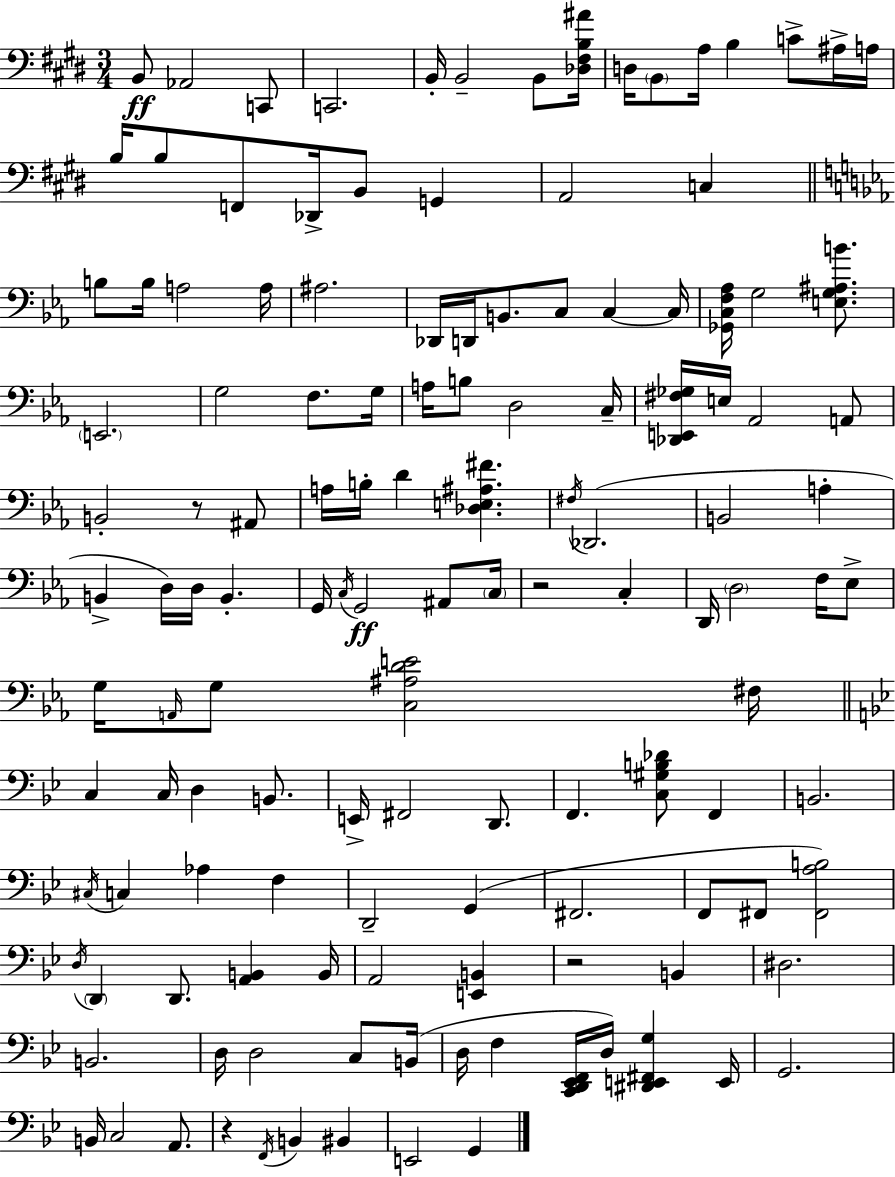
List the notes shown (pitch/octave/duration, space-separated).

B2/e Ab2/h C2/e C2/h. B2/s B2/h B2/e [Db3,F#3,B3,A#4]/s D3/s B2/e A3/s B3/q C4/e A#3/s A3/s B3/s B3/e F2/e Db2/s B2/e G2/q A2/h C3/q B3/e B3/s A3/h A3/s A#3/h. Db2/s D2/s B2/e. C3/e C3/q C3/s [Gb2,C3,F3,Ab3]/s G3/h [E3,G3,A#3,B4]/e. E2/h. G3/h F3/e. G3/s A3/s B3/e D3/h C3/s [Db2,E2,F#3,Gb3]/s E3/s Ab2/h A2/e B2/h R/e A#2/e A3/s B3/s D4/q [Db3,E3,A#3,F#4]/q. {F#3/s} Db2/h. B2/h A3/q B2/q D3/s D3/s B2/q. G2/s {C3/s} G2/h A#2/e C3/s R/h C3/q D2/s D3/h F3/s Eb3/e G3/s {A2/s} G3/e [C3,A#3,D4,E4]/h F#3/s C3/q C3/s D3/q B2/e. E2/s F#2/h D2/e. F2/q. [C3,G#3,B3,Db4]/e F2/q B2/h. {C#3/s} C3/q Ab3/q F3/q D2/h G2/q F#2/h. F2/e F#2/e [F#2,A3,B3]/h {D3/s} D2/q D2/e. [A2,B2]/q B2/s A2/h [E2,B2]/q R/h B2/q D#3/h. B2/h. D3/s D3/h C3/e B2/s D3/s F3/q [C2,D2,Eb2,F2]/s D3/s [D#2,E2,F#2,G3]/q E2/s G2/h. B2/s C3/h A2/e. R/q {F2/s} B2/q B#2/q E2/h G2/q